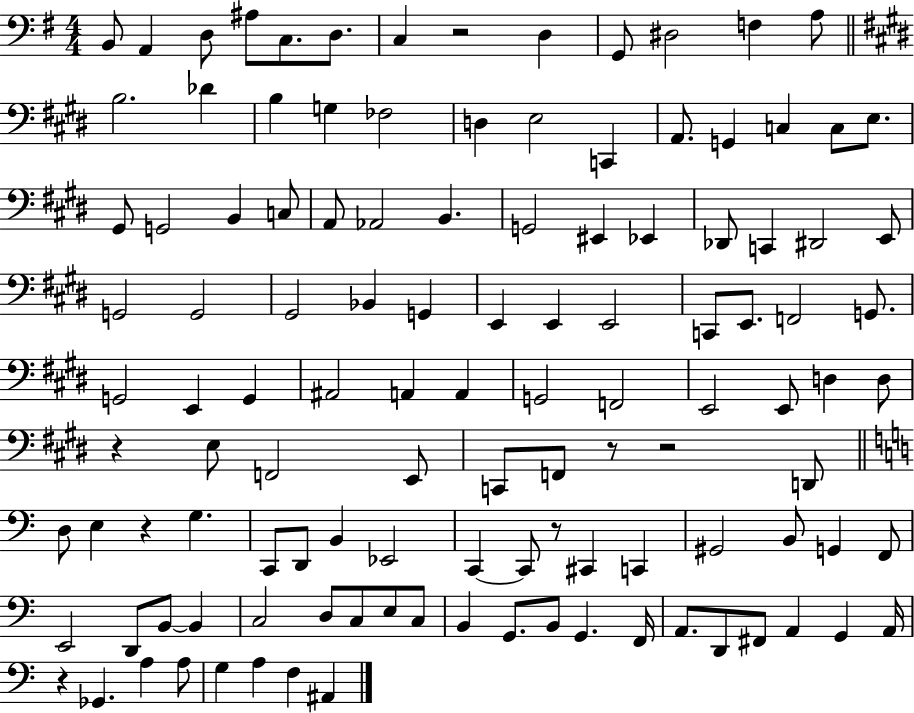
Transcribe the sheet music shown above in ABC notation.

X:1
T:
M:4/4
L:1/8
K:G clef=bass
B,, A,,2 D, ^A, C,3/2 D,3/2 | C,2 z4 D,2 | G,, ^D,4 =F,2 A, ||
K:E clef=bass
B,6 _D2 | B,2 =G,2 _F,4 | =D,2 E,4 =C,,2 | A,,3/2 =G,,2 =C,2 =C, E,3/2 |
G,, =G,,4 B,,2 =C, | A,, _A,,4 B,,3 | =G,,4 ^E,,2 _E,,2 | _D,, =C,,2 ^D,,4 E,, |
=G,,4 =G,,4 | G,,4 _B,,2 =G,,2 | E,,2 E,,2 E,,4 | =C,, E,,3/2 =F,,4 =G,,3/2 |
=G,,4 E,,2 =G,,2 | ^A,,4 =A,,2 =A,,2 | =G,,4 =F,,4 | E,,4 E,, =D,2 =D, |
z2 E, =F,,4 E,, | =C,, =F,, z z4 =D,, ||
K:C clef=bass
D, E,2 z2 G,3 | C,, D,, B,,2 _E,,4 | C,,2- C,, z ^C,,2 =C,,2 | ^G,,4 B,, =G,,2 F,, |
E,,4 D,, B,,- B,,2 | C,4 D, C, E, C, | B,,2 G,,3/2 B,, G,,3 F,,/2 | A,,3/2 D,, ^F,, A,,2 G,,2 A,,/2 |
z2 _G,,3 A,2 A, | G,2 A,2 F,2 ^A,,2 |]